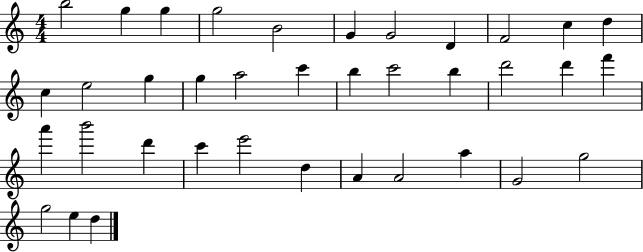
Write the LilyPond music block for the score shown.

{
  \clef treble
  \numericTimeSignature
  \time 4/4
  \key c \major
  b''2 g''4 g''4 | g''2 b'2 | g'4 g'2 d'4 | f'2 c''4 d''4 | \break c''4 e''2 g''4 | g''4 a''2 c'''4 | b''4 c'''2 b''4 | d'''2 d'''4 f'''4 | \break a'''4 b'''2 d'''4 | c'''4 e'''2 d''4 | a'4 a'2 a''4 | g'2 g''2 | \break g''2 e''4 d''4 | \bar "|."
}